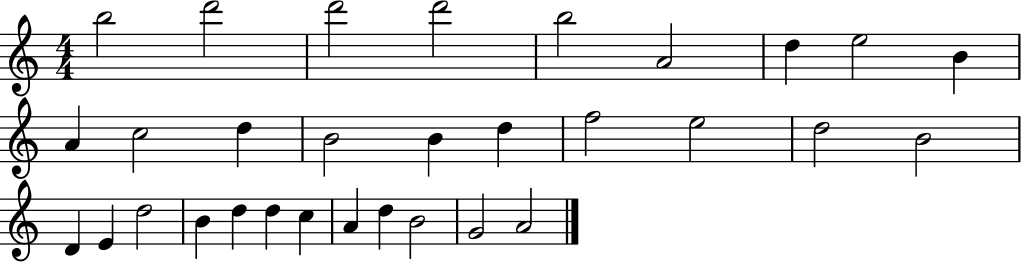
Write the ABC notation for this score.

X:1
T:
M:4/4
L:1/8
K:C
b4 d'4 | d'4 d'4 | b4 A4 | d2 e4 B2 |
A2 c4 d2 | B4 B2 d2 | f4 e4 | d4 B4 |
D2 E2 d4 | B2 d2 d2 c2 | A2 d2 B4 | G4 A4 |]